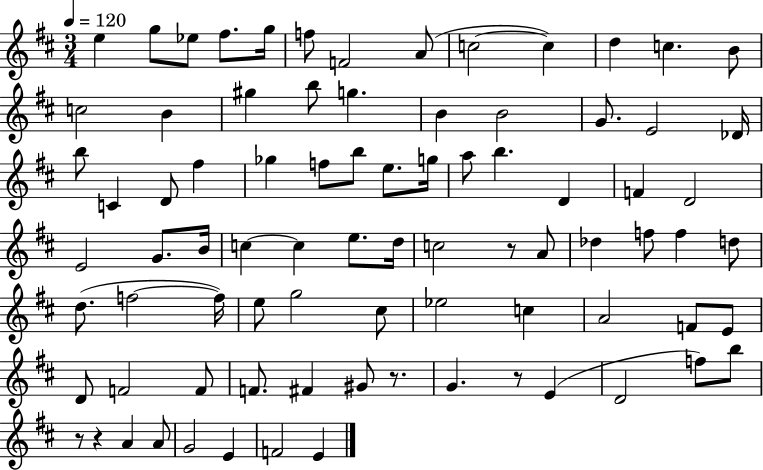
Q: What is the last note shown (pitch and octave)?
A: E4